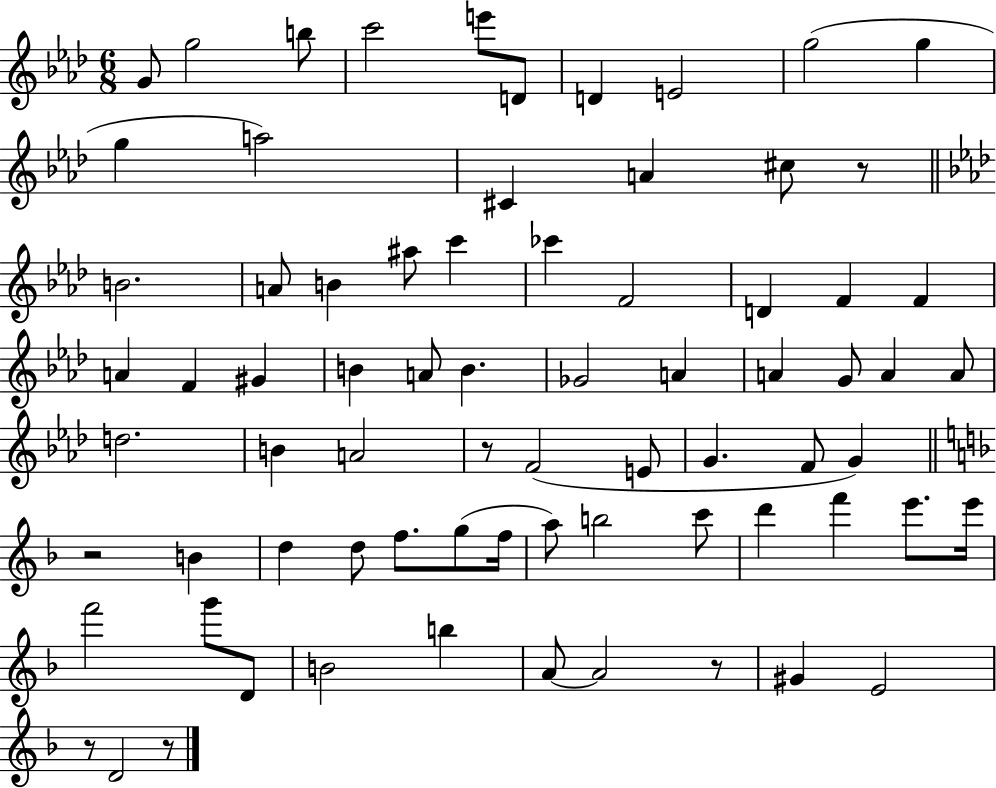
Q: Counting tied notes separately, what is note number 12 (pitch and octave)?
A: A5